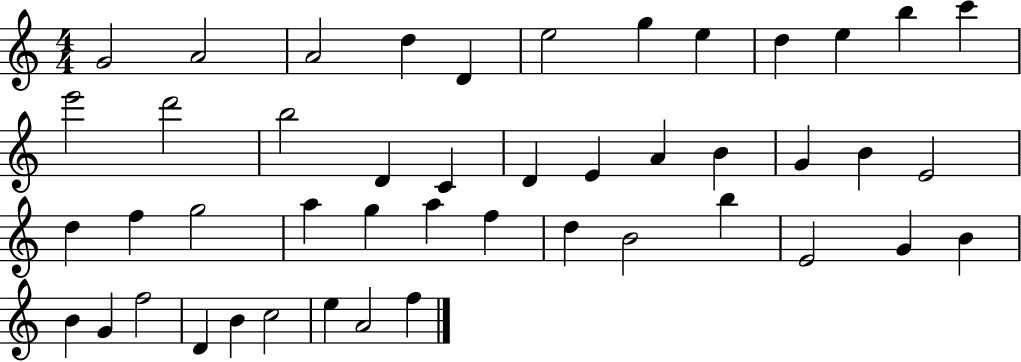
G4/h A4/h A4/h D5/q D4/q E5/h G5/q E5/q D5/q E5/q B5/q C6/q E6/h D6/h B5/h D4/q C4/q D4/q E4/q A4/q B4/q G4/q B4/q E4/h D5/q F5/q G5/h A5/q G5/q A5/q F5/q D5/q B4/h B5/q E4/h G4/q B4/q B4/q G4/q F5/h D4/q B4/q C5/h E5/q A4/h F5/q